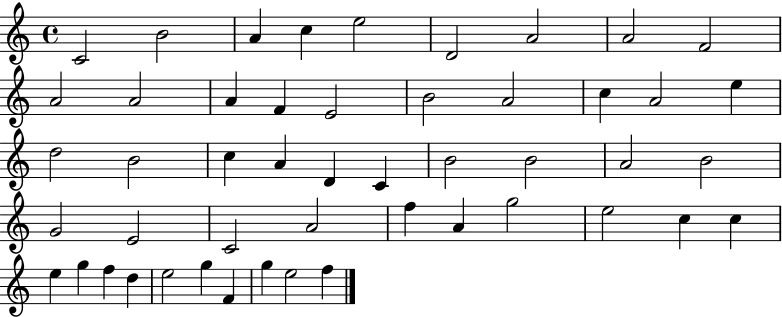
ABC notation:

X:1
T:
M:C
L:1/8
K:C
C4 B4 | A2 c2 e4 | D4 A4 | A4 F4 |
A4 A4 | A2 F2 E4 | B4 A4 | c2 A4 e2 |
d4 B4 | c2 A2 D2 C2 | B4 B4 | A4 B4 |
G4 E4 | C4 A4 | f2 A2 g4 | e4 c2 c2 |
e2 g2 f2 d2 | e4 g2 F2 | g2 e4 f2 |]